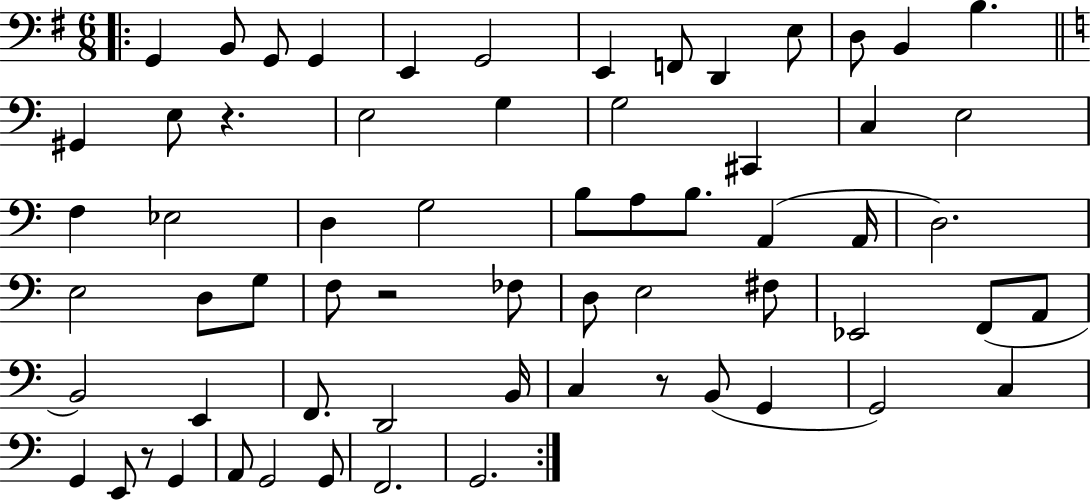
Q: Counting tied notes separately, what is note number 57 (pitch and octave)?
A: G2